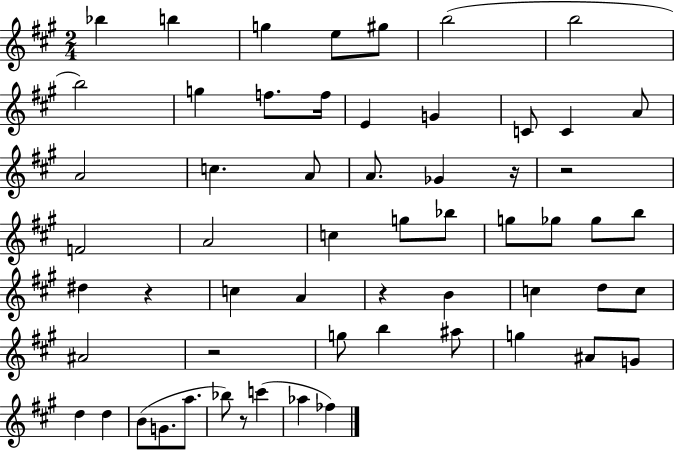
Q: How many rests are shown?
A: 6